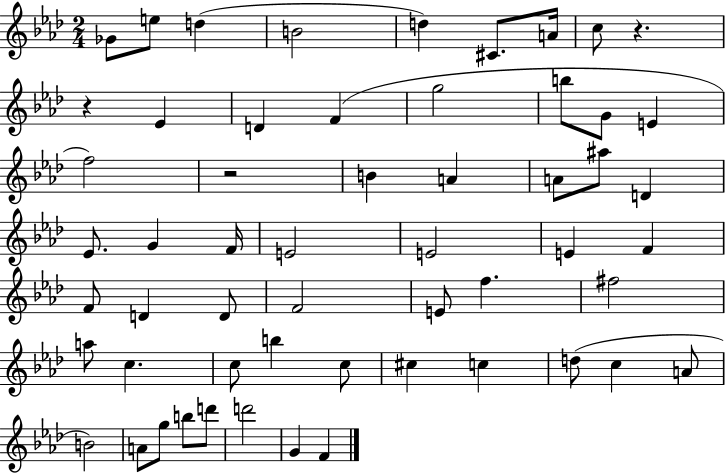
{
  \clef treble
  \numericTimeSignature
  \time 2/4
  \key aes \major
  ges'8 e''8 d''4( | b'2 | d''4) cis'8. a'16 | c''8 r4. | \break r4 ees'4 | d'4 f'4( | g''2 | b''8 g'8 e'4 | \break f''2) | r2 | b'4 a'4 | a'8 ais''8 d'4 | \break ees'8. g'4 f'16 | e'2 | e'2 | e'4 f'4 | \break f'8 d'4 d'8 | f'2 | e'8 f''4. | fis''2 | \break a''8 c''4. | c''8 b''4 c''8 | cis''4 c''4 | d''8( c''4 a'8 | \break b'2) | a'8 g''8 b''8 d'''8 | d'''2 | g'4 f'4 | \break \bar "|."
}